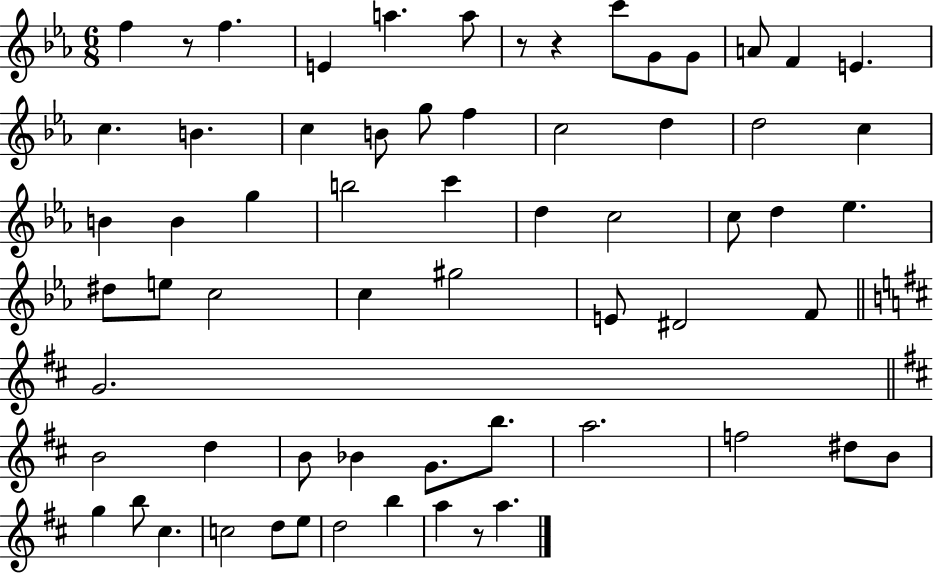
X:1
T:
M:6/8
L:1/8
K:Eb
f2 z f3 | =E2 =a3 =a | z z2 c' G G | =A F2 =E3 |
c3 =B3 | c2 =B g f2 | c4 d2 | d4 c2 |
=B2 =B2 g2 | =b4 c'2 | d2 c4 | c d2 e3 |
^d =e c4 | c2 ^g4 | =E ^D4 F ||
K:Bm
G6 ||
K:D
B4 d2 | B _B2 G3/2 =b3/2 | a6 | =f4 ^d B |
g2 b c3 | =c4 d e | d4 b2 | a2 z a3 |]